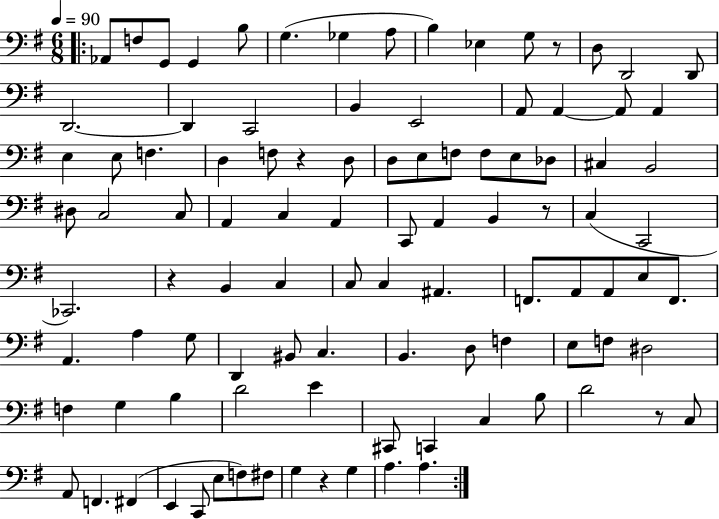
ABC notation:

X:1
T:
M:6/8
L:1/8
Q:1/4=90
K:G clef=bass
|: _A,, =F, G,, G,,2 B, | (G,3 _G,2 A, | B,2) _E,2 G, z | D, D,,4 D,, |
D,,6- | D,,2 C,,4 | B,,2 E,,4 | A,, A,,2- A,, A,,2 |
E,2 E, =F,3 | D,2 =F, z2 D, | D, E, =F, =F, E, _D, | ^C,2 B,,4 |
^D, C,4 C, | A,,2 C,2 A,,2 | C,, A,,2 B,,2 z | (C,2 C,,4 |
_C,,6) | z2 B,,2 C,2 | C, C,2 ^A,,3 | =F,,3/2 A,, A,, E, =F,,3/2 |
A,,3 A,2 G, | D,,2 ^B,, C,3 | B,,3 D, =F,2 | E, =F, ^D,4 |
=F,2 G,2 B,2 | D4 E2 | ^C,, =C,,2 =C,2 B, | D4 z C, |
A,, =F,,3 (^F,,2 | E,,2 C,, E, =F,) ^F, | G,2 z2 G,2 | A,3 A,3 :|